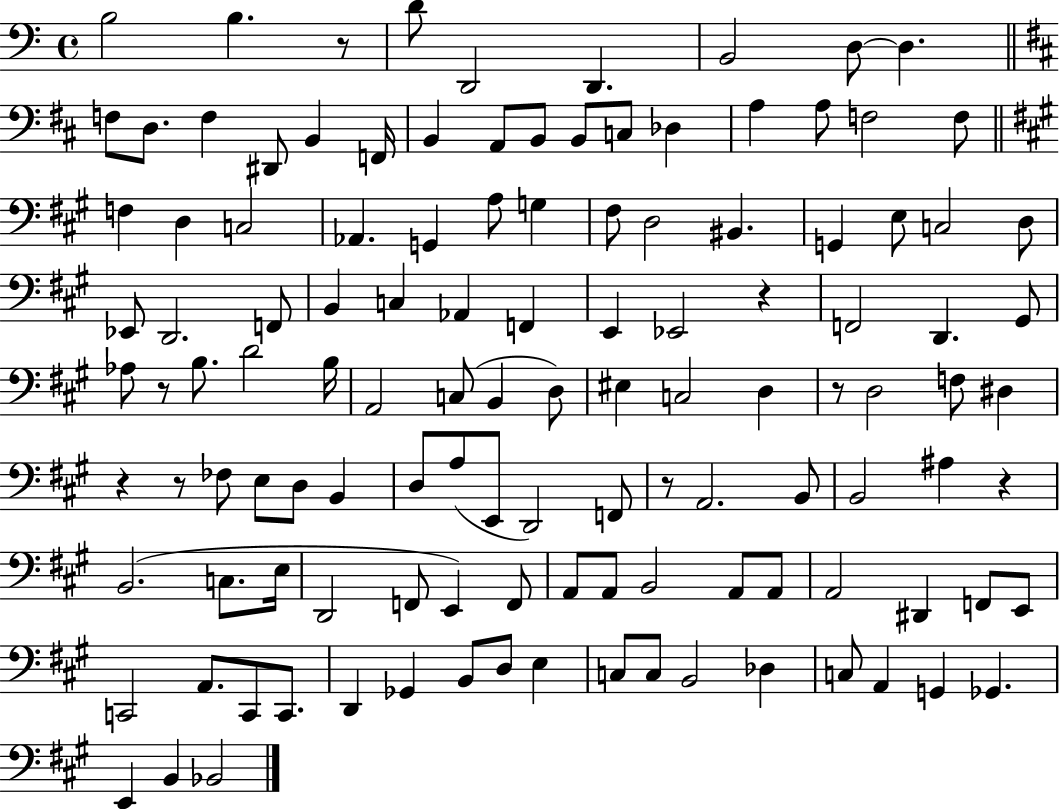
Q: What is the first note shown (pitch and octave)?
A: B3